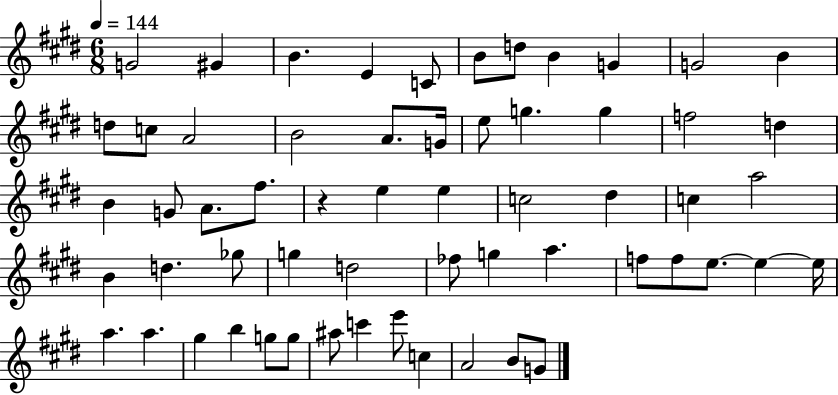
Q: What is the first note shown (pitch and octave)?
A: G4